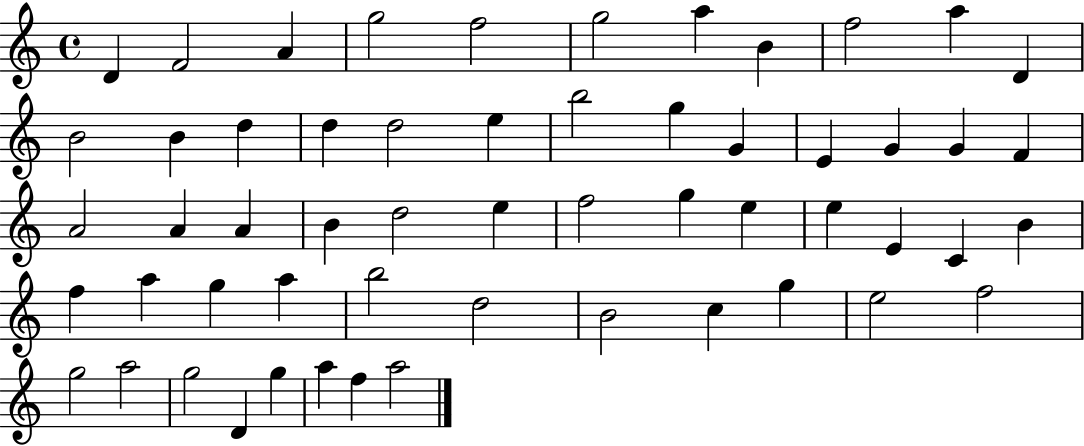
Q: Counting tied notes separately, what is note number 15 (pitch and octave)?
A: D5